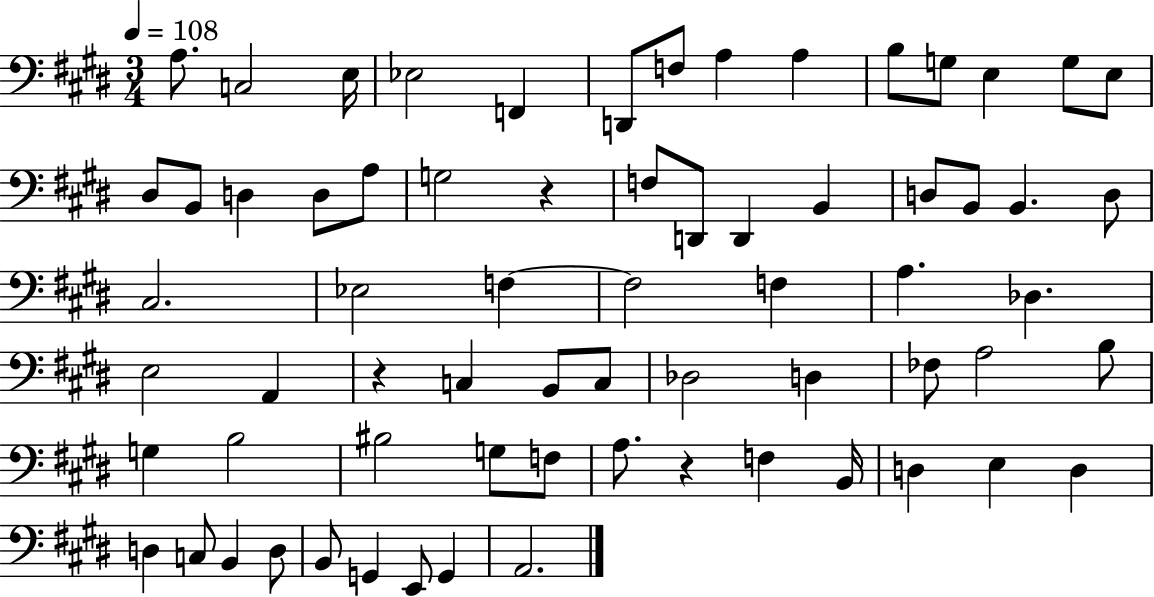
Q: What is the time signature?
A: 3/4